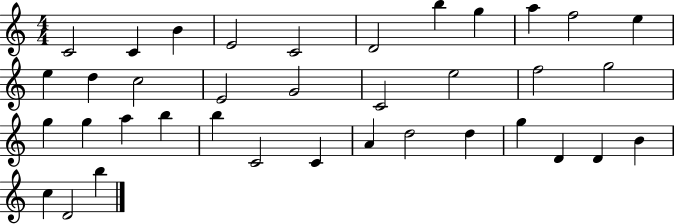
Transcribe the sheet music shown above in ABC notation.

X:1
T:
M:4/4
L:1/8
K:C
C4 C2 B2 | E4 C4 | D4 b2 g2 | a2 f4 e2 |
e2 d2 c4 | E4 G4 | C4 e4 | f4 g4 |
g2 g2 a2 b2 | b2 C4 C2 | A2 d4 d2 | g2 D2 D2 B2 |
c2 D4 b2 |]